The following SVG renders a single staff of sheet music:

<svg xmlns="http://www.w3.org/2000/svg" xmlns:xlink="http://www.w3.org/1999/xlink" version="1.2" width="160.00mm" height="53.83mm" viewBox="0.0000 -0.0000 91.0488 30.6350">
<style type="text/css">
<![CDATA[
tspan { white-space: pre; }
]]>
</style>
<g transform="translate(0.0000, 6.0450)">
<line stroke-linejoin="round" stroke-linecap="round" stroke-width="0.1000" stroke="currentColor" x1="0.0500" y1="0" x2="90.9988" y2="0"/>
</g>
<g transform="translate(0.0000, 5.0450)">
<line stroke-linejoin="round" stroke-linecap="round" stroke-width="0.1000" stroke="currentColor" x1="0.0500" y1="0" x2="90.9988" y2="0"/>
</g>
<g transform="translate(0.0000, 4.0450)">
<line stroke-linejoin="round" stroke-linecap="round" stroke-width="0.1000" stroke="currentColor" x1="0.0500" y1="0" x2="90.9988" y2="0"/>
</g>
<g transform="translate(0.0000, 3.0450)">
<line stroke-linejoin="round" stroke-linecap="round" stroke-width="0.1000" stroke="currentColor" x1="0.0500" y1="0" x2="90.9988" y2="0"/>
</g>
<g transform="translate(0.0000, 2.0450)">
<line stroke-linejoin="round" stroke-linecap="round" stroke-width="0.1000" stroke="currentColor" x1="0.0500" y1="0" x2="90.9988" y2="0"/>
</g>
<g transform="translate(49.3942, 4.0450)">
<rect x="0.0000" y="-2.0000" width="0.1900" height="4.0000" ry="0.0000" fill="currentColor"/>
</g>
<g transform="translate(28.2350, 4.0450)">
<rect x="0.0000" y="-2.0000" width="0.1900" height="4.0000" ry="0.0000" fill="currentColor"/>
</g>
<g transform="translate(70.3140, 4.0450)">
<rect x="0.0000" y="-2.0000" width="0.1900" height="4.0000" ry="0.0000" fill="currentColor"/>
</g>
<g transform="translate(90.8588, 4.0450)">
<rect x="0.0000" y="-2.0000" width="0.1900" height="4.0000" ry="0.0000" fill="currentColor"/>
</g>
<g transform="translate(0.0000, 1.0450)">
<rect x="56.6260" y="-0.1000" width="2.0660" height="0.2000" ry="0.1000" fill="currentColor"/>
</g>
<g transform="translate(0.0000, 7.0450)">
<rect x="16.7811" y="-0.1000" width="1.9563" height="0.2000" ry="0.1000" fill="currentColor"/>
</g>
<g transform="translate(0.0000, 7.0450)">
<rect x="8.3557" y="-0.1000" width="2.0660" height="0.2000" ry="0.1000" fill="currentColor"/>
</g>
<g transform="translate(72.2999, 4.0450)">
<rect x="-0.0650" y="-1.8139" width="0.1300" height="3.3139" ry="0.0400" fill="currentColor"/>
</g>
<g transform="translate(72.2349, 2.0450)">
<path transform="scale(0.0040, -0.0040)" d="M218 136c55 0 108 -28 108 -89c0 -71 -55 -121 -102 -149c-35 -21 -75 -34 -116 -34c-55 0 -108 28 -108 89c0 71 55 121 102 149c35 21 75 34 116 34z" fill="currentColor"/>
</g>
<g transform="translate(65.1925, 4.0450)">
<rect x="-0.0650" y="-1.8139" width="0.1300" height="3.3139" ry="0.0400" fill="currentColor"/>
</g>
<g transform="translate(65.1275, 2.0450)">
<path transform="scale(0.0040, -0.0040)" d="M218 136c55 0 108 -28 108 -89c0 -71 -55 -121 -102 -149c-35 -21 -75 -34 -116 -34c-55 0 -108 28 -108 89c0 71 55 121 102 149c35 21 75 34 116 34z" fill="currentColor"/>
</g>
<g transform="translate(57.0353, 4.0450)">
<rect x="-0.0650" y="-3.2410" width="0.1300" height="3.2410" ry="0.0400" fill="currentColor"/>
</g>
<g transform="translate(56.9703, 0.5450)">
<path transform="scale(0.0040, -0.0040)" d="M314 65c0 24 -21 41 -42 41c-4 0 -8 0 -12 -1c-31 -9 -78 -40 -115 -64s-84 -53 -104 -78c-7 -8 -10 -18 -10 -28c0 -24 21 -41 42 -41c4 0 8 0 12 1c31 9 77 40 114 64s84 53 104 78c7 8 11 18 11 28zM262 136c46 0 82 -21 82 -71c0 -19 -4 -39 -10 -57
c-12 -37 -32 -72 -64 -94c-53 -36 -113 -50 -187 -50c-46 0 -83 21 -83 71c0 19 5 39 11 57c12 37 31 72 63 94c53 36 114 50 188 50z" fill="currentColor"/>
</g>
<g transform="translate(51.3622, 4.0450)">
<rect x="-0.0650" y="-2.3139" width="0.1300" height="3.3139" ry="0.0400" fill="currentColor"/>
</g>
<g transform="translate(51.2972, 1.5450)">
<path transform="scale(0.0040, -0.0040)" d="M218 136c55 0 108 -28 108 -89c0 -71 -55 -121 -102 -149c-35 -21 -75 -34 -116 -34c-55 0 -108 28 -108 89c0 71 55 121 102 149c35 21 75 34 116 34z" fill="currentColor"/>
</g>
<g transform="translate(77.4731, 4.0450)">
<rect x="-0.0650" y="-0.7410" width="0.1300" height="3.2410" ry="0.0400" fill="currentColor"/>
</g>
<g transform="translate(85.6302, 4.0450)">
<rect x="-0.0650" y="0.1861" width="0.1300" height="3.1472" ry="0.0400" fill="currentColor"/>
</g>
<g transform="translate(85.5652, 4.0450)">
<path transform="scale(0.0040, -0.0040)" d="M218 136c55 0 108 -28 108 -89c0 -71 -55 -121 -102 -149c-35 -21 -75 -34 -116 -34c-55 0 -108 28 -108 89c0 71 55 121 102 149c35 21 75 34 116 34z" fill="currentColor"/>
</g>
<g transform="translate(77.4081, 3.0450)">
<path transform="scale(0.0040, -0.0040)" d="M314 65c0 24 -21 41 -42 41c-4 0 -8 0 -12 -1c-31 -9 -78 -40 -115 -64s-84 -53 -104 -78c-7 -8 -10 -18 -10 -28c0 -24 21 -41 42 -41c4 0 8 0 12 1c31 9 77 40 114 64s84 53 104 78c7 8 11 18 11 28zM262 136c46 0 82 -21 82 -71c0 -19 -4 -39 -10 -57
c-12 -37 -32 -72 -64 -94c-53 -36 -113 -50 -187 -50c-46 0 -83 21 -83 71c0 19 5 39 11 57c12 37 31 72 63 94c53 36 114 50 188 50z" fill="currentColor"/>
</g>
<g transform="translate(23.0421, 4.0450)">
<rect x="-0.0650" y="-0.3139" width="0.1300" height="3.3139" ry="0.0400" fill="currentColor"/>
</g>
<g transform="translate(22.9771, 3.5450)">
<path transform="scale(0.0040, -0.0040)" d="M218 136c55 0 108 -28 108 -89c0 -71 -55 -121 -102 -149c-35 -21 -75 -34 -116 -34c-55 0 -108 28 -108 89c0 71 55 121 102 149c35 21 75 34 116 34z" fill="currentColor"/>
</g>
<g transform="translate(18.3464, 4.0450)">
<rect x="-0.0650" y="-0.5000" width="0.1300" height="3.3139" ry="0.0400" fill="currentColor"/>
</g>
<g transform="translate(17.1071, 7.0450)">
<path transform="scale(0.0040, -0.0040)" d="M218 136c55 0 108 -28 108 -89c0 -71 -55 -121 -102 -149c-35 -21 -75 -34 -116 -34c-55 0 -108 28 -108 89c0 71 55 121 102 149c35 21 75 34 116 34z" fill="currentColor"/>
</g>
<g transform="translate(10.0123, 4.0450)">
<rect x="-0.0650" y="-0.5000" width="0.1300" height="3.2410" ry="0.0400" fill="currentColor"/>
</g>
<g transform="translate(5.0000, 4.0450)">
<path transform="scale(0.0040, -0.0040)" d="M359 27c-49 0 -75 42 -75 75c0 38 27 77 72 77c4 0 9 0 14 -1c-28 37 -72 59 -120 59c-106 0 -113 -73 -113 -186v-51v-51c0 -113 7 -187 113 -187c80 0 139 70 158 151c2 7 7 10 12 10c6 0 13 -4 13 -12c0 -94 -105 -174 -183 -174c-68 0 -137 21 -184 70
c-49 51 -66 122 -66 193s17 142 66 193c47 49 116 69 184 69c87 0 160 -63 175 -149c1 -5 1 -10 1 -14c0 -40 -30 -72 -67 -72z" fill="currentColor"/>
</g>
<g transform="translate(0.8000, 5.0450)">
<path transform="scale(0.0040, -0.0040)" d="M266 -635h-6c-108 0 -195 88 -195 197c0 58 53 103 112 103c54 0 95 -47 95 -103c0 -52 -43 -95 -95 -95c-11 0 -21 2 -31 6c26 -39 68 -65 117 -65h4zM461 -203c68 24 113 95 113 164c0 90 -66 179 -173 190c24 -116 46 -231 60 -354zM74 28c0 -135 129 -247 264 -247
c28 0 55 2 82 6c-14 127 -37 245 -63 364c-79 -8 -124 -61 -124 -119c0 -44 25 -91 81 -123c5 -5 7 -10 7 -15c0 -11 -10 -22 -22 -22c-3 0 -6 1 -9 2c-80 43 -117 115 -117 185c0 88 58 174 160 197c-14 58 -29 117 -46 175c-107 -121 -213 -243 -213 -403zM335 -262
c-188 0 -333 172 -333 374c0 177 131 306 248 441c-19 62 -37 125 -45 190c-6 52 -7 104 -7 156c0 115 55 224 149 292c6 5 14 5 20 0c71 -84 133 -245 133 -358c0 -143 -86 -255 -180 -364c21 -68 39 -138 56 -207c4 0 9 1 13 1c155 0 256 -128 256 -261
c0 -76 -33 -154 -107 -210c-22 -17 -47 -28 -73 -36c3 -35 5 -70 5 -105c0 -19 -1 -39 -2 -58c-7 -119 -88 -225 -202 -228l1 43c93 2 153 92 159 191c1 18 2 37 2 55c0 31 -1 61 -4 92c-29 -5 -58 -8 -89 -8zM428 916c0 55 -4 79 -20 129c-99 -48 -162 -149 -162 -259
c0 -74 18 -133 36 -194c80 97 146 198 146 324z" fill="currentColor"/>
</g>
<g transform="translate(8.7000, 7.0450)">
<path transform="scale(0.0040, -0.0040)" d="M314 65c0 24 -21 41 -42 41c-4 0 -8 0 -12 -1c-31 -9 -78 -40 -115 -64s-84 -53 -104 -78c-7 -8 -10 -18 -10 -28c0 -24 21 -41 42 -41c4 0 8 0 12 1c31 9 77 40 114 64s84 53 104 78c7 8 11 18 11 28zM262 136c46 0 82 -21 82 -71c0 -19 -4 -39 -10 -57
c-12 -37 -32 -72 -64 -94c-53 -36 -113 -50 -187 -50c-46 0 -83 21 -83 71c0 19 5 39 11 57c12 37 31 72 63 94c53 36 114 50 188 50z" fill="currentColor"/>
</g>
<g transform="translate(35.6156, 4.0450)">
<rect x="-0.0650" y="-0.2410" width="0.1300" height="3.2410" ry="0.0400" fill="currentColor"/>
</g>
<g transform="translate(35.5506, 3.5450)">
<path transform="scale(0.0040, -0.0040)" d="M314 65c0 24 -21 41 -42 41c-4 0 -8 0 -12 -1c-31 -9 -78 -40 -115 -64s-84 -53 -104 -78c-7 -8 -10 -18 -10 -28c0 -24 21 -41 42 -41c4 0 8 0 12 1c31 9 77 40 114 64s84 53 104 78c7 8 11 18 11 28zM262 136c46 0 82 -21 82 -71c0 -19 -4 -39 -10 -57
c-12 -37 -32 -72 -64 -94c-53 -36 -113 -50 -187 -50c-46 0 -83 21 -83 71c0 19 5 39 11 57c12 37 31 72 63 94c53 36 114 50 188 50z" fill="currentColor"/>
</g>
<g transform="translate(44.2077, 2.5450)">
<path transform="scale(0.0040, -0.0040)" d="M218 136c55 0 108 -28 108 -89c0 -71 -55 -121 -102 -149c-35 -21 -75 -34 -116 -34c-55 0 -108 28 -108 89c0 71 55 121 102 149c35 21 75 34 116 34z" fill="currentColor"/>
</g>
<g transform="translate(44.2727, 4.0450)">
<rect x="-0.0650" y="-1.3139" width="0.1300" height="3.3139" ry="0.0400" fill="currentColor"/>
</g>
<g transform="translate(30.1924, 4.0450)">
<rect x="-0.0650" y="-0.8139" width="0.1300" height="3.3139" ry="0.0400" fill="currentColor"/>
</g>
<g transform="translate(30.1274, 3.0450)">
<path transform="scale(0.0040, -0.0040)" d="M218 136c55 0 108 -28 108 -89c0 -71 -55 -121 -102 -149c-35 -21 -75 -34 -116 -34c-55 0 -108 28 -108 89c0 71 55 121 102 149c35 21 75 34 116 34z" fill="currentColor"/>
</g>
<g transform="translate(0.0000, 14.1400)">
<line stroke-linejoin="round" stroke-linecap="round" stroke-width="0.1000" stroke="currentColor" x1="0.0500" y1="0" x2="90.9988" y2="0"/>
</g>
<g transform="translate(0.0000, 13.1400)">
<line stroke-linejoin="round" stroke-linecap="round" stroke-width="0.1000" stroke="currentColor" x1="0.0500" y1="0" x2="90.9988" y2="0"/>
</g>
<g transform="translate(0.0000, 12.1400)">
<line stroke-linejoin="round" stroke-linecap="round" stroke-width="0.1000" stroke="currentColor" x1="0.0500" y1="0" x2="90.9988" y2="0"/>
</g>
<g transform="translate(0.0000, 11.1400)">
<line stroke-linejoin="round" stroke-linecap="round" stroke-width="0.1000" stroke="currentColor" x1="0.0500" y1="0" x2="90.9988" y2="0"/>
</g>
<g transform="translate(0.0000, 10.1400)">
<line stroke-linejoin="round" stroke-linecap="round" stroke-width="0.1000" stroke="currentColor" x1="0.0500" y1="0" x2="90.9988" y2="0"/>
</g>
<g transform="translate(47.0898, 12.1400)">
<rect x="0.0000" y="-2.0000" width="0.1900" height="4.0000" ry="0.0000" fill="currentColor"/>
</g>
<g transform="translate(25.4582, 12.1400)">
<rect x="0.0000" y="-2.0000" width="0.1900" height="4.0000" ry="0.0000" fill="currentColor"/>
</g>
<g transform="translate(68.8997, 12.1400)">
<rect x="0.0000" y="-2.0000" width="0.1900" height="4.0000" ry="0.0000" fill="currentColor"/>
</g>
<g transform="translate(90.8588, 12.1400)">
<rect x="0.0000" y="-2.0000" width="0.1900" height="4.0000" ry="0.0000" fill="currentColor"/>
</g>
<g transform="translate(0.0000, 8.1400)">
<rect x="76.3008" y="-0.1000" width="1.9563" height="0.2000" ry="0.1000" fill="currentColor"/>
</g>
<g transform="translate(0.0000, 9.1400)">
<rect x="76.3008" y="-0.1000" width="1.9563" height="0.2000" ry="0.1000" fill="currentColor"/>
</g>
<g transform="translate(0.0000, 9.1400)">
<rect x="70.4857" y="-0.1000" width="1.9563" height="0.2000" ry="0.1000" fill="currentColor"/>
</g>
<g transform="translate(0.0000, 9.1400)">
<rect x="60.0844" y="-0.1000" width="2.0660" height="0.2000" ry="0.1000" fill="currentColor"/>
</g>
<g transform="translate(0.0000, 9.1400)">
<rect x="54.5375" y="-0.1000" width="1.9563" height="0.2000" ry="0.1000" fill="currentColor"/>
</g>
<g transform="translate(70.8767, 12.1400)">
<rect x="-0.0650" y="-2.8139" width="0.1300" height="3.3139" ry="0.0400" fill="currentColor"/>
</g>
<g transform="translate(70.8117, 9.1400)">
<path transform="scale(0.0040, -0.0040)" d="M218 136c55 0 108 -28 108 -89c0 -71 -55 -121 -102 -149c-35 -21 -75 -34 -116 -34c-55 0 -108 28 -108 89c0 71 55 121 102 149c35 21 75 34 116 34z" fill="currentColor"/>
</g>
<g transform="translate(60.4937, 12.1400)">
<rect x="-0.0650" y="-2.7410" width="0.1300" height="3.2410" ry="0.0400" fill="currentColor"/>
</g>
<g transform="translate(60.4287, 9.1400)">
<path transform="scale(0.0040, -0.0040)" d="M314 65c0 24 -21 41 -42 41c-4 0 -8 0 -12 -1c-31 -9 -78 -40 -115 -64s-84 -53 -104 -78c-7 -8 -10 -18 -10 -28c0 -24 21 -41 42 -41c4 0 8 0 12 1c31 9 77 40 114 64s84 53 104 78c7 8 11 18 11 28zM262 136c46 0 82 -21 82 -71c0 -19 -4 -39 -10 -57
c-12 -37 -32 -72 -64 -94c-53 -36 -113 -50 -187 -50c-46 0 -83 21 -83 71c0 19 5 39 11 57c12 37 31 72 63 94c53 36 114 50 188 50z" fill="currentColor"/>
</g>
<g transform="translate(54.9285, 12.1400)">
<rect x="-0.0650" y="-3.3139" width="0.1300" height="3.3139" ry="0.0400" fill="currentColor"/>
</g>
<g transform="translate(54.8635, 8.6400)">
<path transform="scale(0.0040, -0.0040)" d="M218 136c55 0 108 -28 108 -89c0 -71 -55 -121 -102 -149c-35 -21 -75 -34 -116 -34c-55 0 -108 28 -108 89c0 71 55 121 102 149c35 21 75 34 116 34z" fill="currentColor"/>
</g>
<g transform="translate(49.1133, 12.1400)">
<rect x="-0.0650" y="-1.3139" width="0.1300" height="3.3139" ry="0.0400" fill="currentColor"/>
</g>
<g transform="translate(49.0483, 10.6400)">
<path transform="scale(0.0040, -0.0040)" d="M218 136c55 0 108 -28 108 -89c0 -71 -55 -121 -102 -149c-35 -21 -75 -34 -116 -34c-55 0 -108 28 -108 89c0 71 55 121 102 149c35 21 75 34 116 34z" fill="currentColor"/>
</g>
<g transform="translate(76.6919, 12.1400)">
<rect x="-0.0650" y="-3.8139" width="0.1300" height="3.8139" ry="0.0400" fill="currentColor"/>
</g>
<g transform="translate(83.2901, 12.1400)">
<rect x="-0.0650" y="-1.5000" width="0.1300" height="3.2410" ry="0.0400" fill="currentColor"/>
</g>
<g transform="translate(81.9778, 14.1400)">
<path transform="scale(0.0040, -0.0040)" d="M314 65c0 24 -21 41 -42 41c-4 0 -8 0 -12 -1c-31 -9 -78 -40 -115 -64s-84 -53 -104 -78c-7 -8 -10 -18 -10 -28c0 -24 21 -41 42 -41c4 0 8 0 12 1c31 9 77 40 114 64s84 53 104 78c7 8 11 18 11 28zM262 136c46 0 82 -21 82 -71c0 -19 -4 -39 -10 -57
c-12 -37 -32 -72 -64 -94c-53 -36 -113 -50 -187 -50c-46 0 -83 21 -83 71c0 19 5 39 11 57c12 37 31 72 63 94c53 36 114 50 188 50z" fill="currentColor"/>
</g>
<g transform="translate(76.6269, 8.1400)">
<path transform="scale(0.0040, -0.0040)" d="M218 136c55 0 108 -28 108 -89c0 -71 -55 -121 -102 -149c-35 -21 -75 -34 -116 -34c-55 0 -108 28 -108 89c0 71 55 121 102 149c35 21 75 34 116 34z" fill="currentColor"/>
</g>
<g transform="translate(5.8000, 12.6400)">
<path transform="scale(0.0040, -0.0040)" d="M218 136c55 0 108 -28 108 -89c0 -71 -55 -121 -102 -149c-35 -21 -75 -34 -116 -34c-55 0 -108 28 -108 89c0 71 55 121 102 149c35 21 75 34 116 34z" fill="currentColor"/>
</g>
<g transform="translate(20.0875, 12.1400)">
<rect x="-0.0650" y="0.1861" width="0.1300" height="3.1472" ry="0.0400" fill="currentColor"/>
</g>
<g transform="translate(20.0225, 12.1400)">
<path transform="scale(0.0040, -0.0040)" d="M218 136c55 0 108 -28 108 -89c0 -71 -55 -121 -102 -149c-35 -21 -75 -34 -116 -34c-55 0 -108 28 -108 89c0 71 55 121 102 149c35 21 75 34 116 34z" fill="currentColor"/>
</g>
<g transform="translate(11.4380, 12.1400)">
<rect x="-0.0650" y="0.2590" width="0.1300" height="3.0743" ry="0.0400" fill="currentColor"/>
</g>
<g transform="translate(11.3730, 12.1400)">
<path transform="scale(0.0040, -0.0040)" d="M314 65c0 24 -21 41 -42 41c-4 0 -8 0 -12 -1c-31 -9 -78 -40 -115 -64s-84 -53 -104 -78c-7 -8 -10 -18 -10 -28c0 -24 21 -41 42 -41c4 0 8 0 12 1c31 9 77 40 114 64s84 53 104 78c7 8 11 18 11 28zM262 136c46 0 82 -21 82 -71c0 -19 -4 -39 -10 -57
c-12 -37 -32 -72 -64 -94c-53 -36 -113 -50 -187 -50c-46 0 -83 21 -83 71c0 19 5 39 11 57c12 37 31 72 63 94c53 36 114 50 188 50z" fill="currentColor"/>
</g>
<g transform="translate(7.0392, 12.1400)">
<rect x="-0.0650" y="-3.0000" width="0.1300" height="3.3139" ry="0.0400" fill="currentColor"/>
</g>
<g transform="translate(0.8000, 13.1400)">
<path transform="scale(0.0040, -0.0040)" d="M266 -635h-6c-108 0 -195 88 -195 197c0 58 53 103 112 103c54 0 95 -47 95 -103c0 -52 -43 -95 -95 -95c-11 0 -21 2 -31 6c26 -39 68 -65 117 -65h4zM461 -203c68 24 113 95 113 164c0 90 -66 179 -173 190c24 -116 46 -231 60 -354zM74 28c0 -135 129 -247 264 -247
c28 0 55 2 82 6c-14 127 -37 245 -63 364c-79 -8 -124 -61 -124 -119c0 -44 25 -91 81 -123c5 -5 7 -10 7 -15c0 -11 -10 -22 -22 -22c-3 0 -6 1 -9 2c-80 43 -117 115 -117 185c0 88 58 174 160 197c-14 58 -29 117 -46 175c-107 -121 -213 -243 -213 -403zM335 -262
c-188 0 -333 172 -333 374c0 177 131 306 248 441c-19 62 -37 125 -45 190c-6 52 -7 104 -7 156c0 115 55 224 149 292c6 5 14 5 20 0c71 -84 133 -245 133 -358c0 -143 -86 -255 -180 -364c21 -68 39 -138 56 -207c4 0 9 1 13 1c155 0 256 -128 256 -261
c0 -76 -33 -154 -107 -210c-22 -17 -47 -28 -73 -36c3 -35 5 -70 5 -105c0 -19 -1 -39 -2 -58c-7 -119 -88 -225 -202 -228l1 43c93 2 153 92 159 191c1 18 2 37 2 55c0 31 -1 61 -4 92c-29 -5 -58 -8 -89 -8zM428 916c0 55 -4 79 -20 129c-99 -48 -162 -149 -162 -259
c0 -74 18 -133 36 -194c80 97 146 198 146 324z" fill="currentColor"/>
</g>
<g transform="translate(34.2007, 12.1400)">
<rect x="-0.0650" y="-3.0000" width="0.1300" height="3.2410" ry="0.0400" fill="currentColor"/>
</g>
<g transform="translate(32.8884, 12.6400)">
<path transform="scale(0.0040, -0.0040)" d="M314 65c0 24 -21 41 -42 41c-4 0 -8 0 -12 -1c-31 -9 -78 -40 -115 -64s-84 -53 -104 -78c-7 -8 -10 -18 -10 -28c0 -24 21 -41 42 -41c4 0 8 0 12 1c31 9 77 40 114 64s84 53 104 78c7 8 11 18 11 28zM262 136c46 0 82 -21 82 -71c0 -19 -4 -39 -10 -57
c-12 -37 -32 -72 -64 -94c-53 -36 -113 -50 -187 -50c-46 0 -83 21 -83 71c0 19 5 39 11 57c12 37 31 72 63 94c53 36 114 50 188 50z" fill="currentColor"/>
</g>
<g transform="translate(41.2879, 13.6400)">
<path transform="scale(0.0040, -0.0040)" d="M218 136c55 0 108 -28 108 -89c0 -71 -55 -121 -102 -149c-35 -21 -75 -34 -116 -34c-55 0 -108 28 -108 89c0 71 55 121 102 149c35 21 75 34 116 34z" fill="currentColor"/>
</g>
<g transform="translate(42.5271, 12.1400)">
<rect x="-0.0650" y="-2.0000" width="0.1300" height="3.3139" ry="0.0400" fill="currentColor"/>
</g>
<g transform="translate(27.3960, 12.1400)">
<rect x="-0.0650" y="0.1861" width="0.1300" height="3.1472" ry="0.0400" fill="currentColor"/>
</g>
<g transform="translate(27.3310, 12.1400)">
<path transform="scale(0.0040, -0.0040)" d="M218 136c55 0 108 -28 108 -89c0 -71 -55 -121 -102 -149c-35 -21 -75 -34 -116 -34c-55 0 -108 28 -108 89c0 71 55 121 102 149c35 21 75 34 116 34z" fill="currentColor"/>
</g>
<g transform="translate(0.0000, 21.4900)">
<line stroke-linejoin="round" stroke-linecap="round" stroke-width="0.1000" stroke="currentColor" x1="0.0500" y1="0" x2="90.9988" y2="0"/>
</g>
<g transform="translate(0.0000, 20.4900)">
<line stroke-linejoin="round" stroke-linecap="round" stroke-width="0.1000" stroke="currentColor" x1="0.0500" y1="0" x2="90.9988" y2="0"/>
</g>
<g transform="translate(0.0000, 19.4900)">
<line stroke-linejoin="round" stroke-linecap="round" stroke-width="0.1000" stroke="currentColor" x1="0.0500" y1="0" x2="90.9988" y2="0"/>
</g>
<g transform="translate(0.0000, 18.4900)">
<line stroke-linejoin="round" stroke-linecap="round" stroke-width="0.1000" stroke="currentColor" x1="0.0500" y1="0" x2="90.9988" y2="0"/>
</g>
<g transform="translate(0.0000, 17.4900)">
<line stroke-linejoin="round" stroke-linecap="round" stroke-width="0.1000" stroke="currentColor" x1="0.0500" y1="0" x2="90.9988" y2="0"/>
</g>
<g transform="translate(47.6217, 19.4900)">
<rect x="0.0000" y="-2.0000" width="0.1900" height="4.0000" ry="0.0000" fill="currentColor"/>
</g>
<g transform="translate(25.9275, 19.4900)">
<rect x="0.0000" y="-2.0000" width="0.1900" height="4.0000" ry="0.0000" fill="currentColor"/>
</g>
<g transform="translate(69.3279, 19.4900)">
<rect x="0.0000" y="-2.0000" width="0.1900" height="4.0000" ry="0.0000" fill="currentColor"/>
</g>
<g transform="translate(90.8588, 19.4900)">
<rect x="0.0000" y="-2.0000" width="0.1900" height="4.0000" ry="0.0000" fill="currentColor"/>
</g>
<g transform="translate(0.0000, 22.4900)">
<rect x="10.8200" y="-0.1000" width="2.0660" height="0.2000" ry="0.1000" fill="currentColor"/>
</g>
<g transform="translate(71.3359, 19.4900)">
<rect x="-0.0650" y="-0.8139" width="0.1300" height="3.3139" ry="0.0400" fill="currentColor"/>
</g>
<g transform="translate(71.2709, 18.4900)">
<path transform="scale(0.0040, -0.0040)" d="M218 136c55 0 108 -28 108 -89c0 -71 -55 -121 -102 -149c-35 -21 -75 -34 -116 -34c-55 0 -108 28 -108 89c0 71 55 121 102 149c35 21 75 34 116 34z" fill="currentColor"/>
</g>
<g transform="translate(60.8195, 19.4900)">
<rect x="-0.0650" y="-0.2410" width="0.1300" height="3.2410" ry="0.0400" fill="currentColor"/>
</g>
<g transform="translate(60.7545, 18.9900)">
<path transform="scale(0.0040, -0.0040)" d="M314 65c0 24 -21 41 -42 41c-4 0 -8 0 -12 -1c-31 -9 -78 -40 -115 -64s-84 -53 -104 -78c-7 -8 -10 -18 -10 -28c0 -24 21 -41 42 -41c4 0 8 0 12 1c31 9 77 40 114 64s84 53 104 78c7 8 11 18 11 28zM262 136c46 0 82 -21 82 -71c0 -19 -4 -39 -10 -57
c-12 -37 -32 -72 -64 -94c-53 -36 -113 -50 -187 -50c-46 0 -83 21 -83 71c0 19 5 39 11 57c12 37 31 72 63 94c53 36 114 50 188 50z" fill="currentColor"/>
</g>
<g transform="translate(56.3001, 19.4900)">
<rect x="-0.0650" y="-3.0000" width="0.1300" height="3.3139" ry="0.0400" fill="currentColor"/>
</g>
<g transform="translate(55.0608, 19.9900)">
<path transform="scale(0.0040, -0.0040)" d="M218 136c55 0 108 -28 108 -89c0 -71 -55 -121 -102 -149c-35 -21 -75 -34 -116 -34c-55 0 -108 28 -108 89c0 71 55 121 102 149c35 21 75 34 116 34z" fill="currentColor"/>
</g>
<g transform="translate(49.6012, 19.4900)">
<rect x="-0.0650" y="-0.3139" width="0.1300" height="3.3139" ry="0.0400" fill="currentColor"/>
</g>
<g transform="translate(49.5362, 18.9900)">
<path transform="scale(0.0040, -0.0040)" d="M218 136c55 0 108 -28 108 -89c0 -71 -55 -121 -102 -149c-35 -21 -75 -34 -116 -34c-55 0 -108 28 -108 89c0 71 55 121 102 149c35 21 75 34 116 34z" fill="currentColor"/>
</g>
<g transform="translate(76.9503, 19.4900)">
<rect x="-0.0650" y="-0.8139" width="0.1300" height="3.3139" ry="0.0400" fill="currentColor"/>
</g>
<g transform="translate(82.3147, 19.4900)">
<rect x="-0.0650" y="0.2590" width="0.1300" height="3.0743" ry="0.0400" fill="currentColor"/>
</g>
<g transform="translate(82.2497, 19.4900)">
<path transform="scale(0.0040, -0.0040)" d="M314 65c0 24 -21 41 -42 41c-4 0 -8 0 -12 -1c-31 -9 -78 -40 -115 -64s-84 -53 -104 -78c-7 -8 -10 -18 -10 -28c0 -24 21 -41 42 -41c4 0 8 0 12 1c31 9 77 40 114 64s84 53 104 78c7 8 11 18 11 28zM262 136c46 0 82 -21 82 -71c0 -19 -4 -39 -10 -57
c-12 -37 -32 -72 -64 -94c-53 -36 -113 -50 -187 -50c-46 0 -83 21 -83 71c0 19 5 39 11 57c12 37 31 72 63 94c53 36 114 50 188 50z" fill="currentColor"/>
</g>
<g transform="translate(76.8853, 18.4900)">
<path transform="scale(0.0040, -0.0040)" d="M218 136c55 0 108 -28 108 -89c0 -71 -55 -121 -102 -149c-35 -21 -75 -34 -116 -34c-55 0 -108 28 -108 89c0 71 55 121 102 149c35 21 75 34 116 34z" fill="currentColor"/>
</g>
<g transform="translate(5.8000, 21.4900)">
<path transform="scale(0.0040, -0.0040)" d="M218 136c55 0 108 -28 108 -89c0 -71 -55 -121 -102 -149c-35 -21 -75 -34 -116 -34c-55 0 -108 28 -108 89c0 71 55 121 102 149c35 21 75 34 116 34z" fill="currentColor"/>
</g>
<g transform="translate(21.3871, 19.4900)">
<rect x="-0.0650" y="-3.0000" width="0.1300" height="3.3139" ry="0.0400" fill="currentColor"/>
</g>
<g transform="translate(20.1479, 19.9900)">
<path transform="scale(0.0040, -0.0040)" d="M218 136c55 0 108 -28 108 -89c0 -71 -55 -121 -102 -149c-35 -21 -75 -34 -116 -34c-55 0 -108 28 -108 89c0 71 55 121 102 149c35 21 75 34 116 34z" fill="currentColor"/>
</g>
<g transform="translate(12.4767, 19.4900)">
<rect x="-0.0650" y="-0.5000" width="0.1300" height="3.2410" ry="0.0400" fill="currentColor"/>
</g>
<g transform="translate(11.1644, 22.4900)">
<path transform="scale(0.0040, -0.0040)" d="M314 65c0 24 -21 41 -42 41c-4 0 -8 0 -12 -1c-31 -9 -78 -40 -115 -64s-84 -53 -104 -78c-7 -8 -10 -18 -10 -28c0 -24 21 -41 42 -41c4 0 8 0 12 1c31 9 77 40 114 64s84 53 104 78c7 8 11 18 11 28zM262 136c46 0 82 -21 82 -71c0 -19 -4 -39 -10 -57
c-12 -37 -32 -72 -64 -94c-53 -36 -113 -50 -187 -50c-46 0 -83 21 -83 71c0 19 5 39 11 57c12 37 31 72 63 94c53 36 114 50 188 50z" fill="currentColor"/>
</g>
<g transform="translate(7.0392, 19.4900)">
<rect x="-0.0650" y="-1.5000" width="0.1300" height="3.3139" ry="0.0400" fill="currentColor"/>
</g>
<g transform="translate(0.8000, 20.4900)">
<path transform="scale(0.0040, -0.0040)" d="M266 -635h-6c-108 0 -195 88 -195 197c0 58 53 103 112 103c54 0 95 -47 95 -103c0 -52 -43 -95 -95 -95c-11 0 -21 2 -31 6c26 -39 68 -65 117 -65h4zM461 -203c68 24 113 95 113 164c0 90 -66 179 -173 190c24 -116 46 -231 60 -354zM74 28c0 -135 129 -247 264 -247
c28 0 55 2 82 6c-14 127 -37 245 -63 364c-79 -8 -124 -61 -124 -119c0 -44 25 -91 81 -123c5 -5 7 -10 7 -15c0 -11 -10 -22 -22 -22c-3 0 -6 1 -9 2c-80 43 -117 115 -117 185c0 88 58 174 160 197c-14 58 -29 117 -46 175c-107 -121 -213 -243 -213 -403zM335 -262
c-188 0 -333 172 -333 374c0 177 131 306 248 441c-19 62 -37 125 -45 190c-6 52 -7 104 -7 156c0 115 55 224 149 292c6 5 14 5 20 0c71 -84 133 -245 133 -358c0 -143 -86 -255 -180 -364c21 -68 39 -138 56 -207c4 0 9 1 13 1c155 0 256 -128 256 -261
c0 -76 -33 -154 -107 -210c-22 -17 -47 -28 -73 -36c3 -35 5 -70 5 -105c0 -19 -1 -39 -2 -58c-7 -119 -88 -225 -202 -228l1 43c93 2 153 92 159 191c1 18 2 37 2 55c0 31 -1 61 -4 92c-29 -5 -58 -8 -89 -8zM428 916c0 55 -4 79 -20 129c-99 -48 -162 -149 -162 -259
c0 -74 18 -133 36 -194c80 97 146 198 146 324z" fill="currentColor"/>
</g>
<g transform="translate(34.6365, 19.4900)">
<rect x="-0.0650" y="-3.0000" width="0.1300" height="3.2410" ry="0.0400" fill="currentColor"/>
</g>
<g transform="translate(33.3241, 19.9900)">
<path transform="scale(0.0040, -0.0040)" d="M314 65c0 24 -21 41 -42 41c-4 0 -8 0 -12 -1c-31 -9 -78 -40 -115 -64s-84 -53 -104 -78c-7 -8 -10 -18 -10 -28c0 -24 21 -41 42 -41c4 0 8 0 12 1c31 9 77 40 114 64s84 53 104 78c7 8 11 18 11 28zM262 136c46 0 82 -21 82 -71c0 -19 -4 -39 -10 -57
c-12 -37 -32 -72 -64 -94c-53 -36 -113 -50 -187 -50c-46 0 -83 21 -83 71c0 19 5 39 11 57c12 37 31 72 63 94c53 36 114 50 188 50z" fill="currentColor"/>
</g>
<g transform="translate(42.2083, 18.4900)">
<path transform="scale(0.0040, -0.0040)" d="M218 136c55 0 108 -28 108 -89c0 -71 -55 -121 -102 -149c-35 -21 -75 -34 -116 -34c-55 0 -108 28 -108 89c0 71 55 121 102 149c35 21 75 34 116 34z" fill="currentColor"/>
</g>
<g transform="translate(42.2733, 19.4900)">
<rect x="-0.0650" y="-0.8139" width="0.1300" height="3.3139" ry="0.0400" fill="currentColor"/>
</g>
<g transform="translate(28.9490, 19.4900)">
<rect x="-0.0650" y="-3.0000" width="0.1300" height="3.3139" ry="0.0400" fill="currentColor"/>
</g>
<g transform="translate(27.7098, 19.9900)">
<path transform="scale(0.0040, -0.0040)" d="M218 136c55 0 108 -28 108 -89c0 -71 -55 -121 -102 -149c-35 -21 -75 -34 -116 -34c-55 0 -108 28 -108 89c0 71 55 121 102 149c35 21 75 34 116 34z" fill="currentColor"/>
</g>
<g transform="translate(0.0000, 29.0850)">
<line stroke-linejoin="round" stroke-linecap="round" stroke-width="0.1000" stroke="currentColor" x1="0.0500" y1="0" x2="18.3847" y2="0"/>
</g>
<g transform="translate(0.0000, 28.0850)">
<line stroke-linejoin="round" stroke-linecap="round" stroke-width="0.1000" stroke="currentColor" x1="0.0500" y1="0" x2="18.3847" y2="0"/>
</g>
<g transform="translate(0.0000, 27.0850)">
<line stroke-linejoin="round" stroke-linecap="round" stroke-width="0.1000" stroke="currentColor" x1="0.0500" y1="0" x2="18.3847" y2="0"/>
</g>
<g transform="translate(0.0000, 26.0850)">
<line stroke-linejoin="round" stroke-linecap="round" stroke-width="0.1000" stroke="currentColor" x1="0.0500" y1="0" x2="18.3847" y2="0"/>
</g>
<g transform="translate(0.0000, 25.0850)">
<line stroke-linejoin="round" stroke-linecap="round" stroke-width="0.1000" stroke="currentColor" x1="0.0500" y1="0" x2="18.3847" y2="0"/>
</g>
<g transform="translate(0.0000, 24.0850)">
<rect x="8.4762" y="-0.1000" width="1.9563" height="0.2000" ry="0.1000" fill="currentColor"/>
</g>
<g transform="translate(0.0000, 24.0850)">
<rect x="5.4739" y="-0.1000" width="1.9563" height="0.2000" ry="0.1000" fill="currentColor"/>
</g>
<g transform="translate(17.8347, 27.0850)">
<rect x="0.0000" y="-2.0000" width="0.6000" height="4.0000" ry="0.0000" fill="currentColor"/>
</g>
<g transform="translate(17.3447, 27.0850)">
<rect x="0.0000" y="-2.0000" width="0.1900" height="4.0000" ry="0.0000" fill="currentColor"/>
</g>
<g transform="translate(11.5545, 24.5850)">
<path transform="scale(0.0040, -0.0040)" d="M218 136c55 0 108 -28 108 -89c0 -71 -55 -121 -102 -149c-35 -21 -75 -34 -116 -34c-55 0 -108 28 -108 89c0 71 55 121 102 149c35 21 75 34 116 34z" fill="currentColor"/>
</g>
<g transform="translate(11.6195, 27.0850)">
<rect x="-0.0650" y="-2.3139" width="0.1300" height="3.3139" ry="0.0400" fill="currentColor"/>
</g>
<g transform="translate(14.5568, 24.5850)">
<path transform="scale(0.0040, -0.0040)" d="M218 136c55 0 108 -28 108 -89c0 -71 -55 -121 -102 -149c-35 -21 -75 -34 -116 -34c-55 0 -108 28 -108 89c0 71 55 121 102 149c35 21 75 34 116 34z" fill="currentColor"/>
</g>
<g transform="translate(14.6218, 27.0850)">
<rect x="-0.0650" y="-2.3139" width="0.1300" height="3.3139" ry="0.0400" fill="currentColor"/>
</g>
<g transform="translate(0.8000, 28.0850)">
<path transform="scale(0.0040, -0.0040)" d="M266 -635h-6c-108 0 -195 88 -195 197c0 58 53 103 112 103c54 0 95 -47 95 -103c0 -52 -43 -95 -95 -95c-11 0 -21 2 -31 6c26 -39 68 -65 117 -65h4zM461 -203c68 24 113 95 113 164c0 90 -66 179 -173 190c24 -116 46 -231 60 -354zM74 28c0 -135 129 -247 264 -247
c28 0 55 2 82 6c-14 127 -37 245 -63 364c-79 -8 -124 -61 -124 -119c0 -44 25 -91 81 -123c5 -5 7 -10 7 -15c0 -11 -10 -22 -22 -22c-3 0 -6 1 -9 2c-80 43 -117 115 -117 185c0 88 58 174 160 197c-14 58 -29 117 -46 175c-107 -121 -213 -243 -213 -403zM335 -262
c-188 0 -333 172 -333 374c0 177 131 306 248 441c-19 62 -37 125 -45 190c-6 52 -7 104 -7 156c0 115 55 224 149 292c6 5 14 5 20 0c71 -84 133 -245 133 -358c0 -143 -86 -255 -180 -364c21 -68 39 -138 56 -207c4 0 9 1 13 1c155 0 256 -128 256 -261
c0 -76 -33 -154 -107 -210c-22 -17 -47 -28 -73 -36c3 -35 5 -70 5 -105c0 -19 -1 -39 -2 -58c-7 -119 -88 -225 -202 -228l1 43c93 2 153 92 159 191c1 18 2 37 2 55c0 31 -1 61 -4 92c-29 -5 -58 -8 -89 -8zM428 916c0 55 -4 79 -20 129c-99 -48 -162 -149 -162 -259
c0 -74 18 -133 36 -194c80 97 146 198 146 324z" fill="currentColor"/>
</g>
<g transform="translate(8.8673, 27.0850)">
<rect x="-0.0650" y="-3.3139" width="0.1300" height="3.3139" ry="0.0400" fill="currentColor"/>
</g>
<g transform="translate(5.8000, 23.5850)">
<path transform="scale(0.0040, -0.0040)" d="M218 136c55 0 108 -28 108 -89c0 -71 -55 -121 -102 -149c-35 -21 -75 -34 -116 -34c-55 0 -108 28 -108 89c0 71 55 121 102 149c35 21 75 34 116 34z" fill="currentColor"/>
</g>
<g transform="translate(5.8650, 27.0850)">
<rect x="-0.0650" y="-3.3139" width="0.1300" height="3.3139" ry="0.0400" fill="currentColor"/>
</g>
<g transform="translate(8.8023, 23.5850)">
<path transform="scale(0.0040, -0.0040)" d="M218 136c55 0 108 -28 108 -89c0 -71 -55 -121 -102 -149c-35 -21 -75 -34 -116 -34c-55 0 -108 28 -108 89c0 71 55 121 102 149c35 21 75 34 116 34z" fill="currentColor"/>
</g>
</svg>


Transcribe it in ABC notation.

X:1
T:
M:C
L:1/8
K:C
C4 C2 c2 | d2 c4 e2 | g2 b4 f2 | f2 d4 B2 |
A2 B4 B2 | B2 A4 F2 | e2 b2 a4 | a2 c'2 E4 |
E2 C4 A2 | A2 A4 d2 | c2 A2 c4 | d2 d2 B4 |
b2 b2 g2 g2 |]